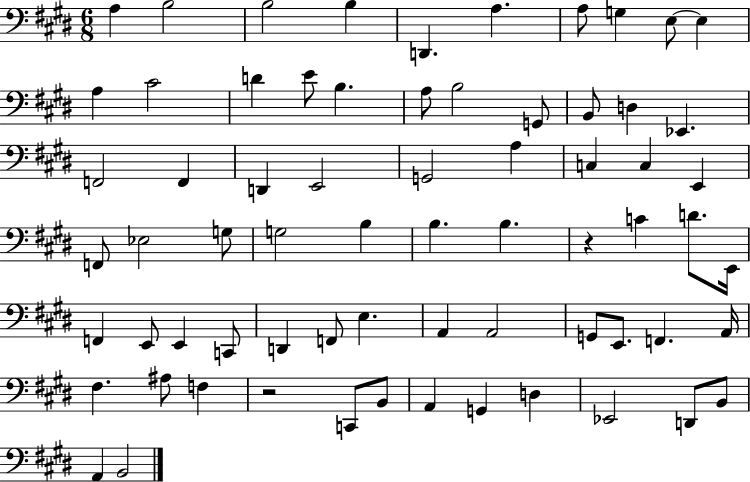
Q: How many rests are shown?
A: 2